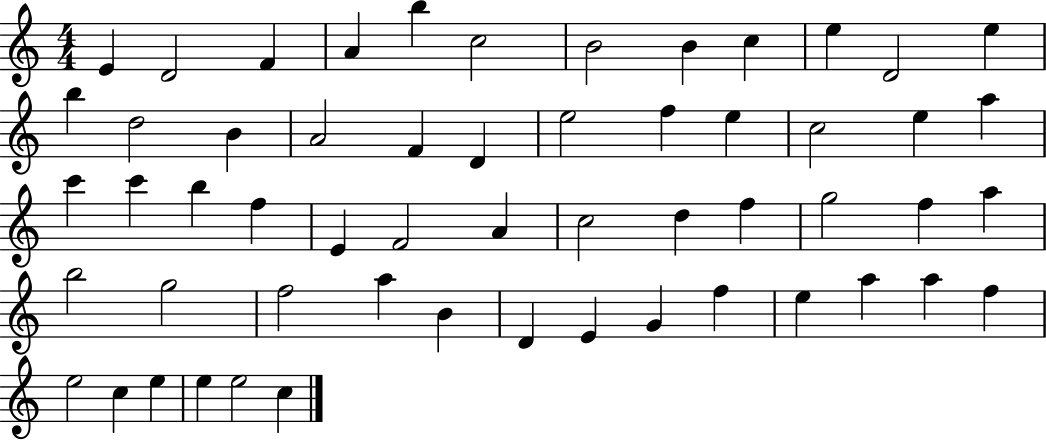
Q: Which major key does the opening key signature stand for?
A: C major